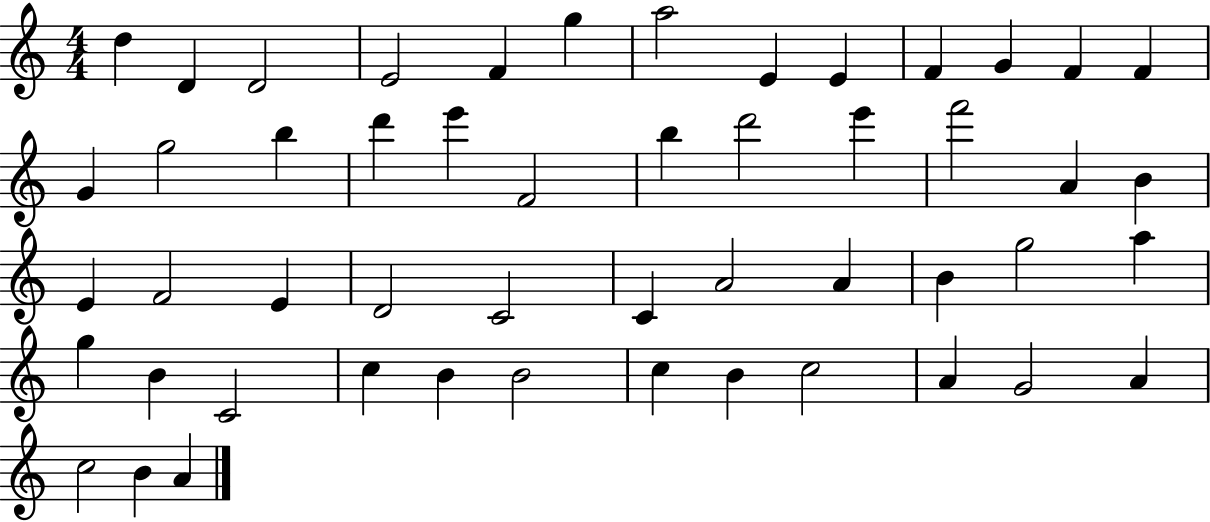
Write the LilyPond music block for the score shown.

{
  \clef treble
  \numericTimeSignature
  \time 4/4
  \key c \major
  d''4 d'4 d'2 | e'2 f'4 g''4 | a''2 e'4 e'4 | f'4 g'4 f'4 f'4 | \break g'4 g''2 b''4 | d'''4 e'''4 f'2 | b''4 d'''2 e'''4 | f'''2 a'4 b'4 | \break e'4 f'2 e'4 | d'2 c'2 | c'4 a'2 a'4 | b'4 g''2 a''4 | \break g''4 b'4 c'2 | c''4 b'4 b'2 | c''4 b'4 c''2 | a'4 g'2 a'4 | \break c''2 b'4 a'4 | \bar "|."
}